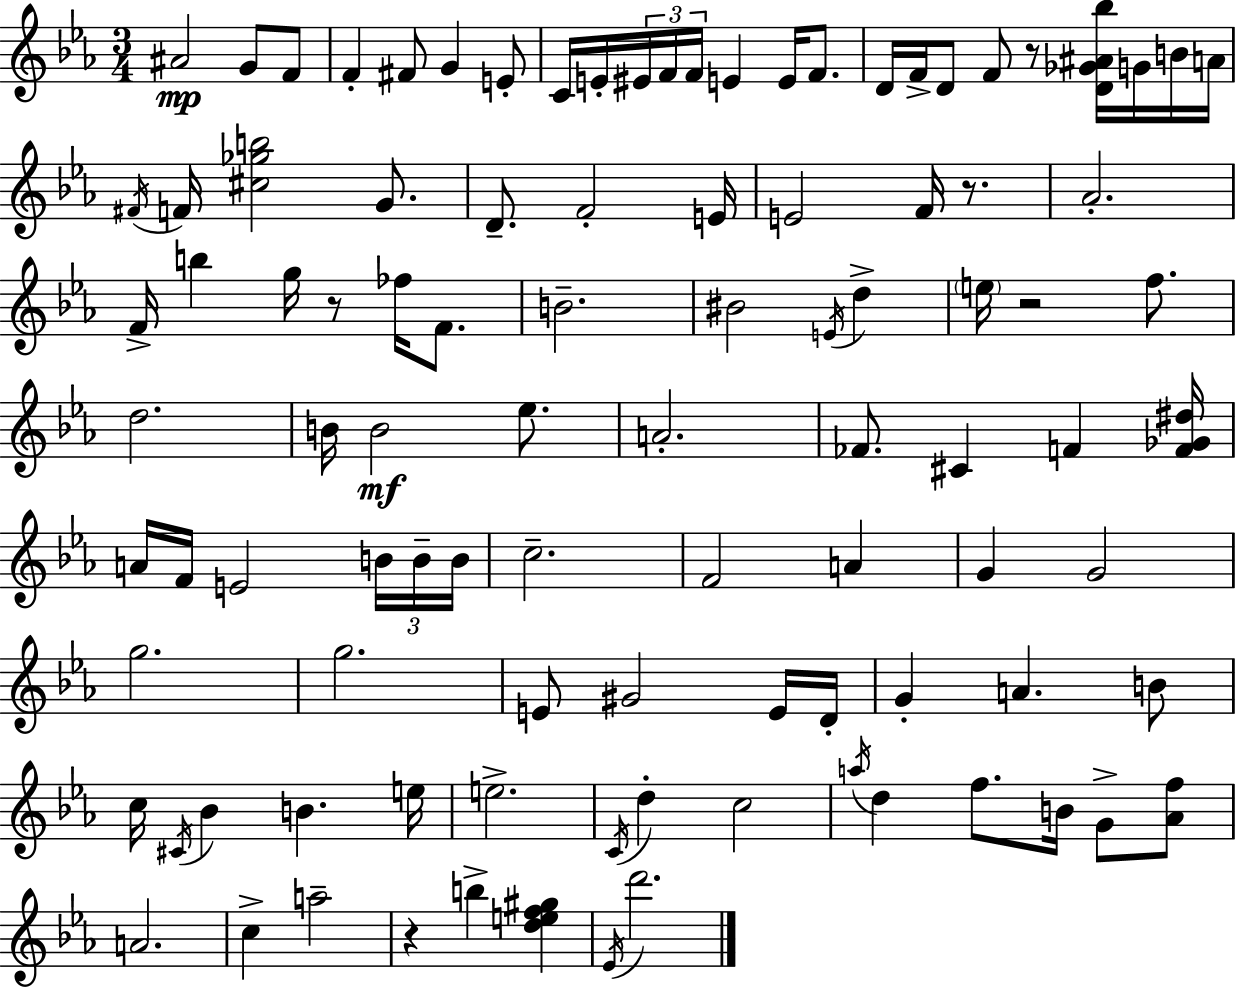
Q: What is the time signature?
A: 3/4